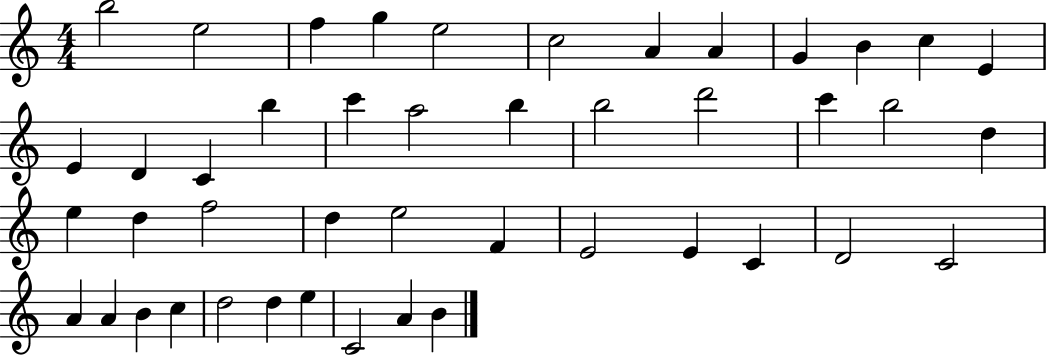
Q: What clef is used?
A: treble